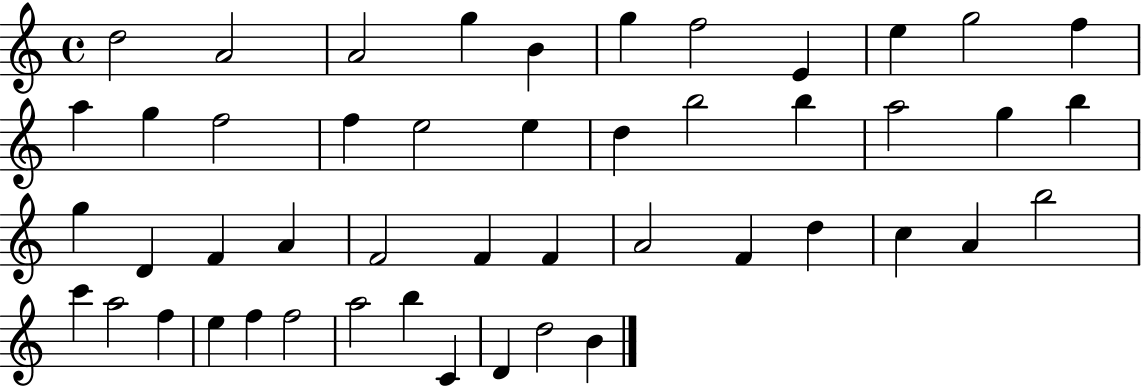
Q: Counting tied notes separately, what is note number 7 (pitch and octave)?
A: F5